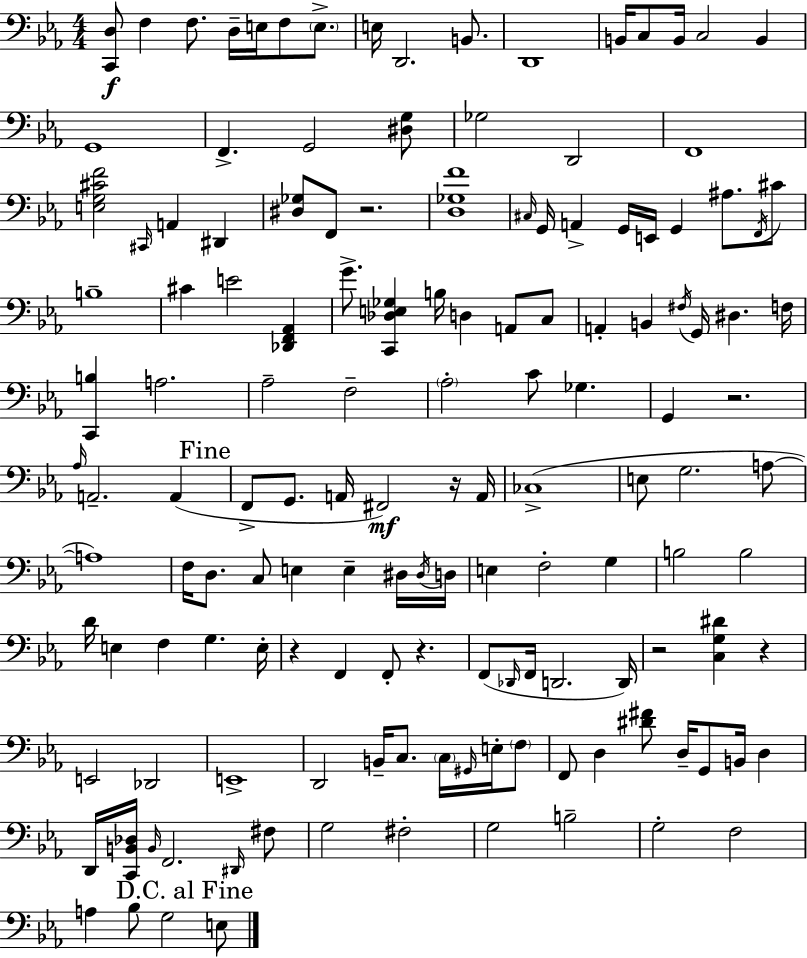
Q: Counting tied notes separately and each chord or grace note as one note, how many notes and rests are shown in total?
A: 142